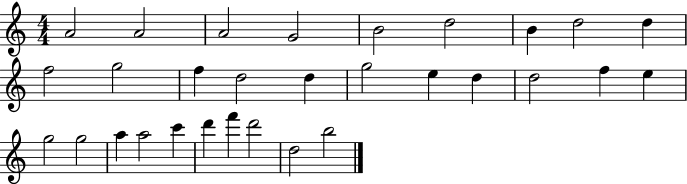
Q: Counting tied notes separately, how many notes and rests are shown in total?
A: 30